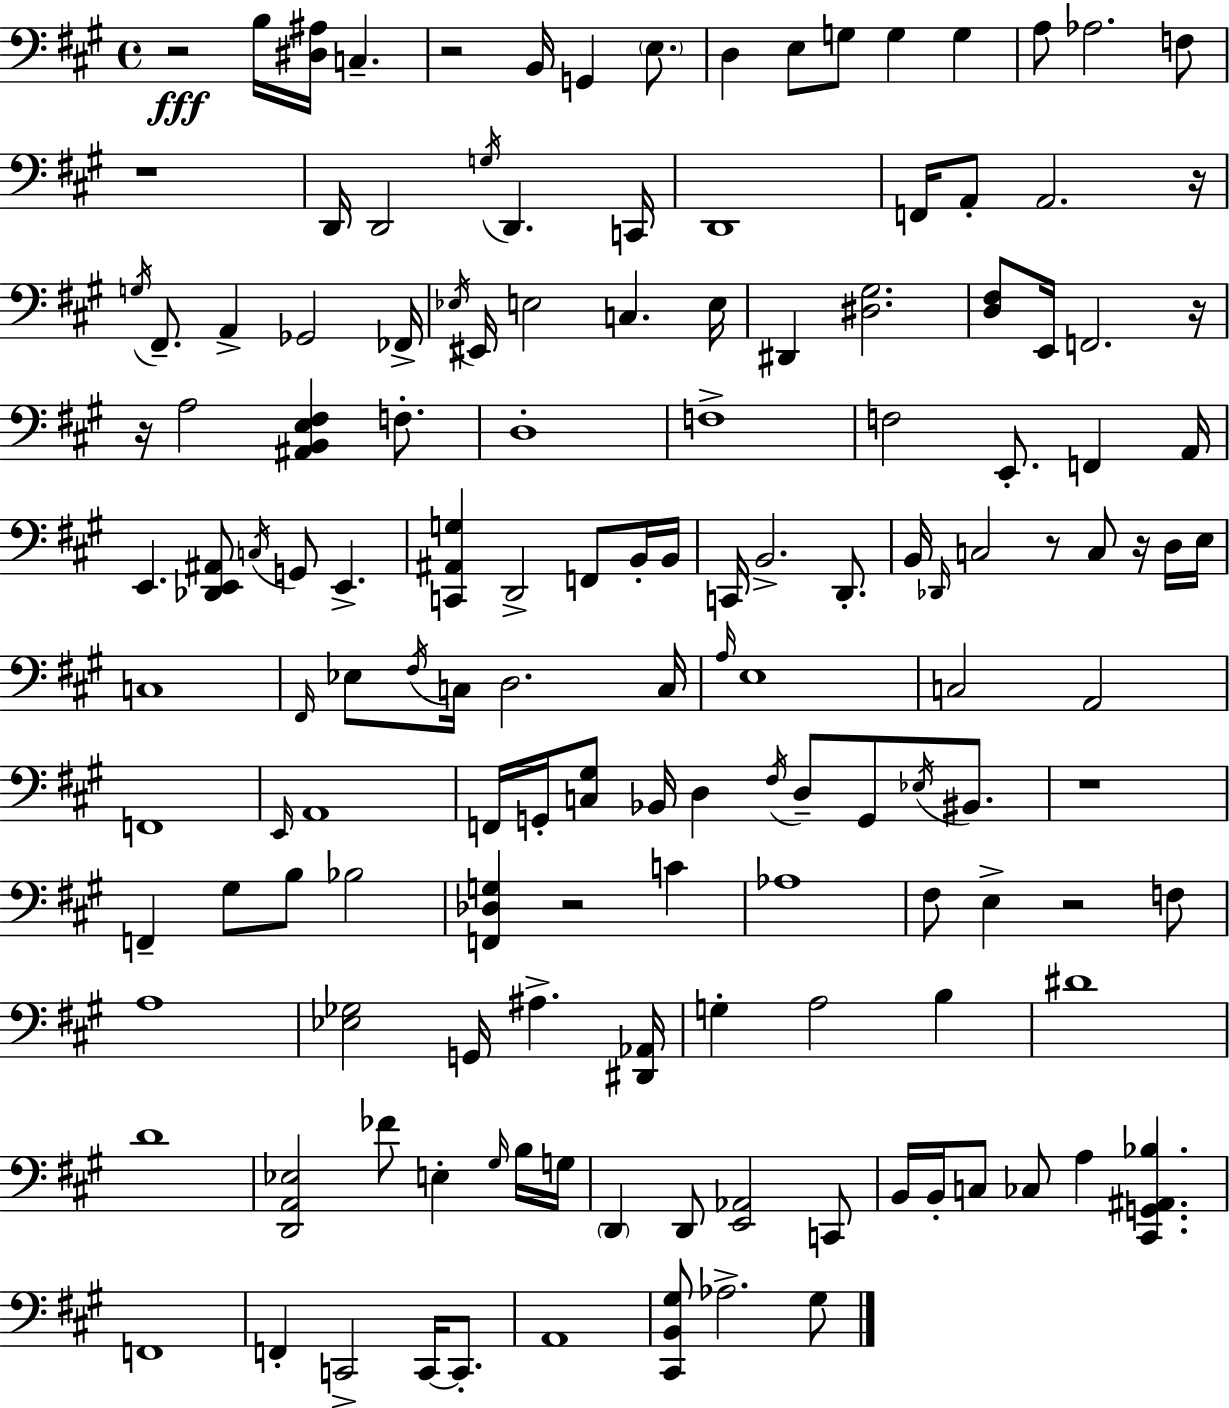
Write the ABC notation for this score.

X:1
T:
M:C
L:1/8
K:A clef=bass
!fff!z4 B,/2 [^D,^A,]/2 !tenuto!=C,3 | z4 B,,/2 =G,,2 E,3/2 | D,2 E, =G, =G,2 =G,2 | A, _A,6 =F, |
z8 | D,,/2 D,,4 {/=G,/2} D,,3 =C,,/2 | D,,8 | =F,,/2 .A,, A,,6 z/2 |
{/=G,/2} !tenuto!F,,3/2 !accent!A,,2 _G,,4 !accent!_F,,/2 | {/_E,/2} ^E,,/2 =E,4 =C,3 =E,/2 | ^D,,2 [^D,G,]6 | [D,F,] E,,/2 =F,,6 z/2 |
z/2 A,4 [^A,,B,,E,F,]2 .=F,3/2 | .D,8 | !accent!=F,8 | =F,4 .E,,3/2 =F,,2 A,,/2 |
E,,3 [_D,,E,,^A,,] {/=C,/2} =G,, !accent!E,,3 | [=C,,^A,,=G,]2 !accent!D,,4 =F,, .B,,/2 B,,/2 | =C,,/2 !accent!B,,6 .D,,3/2 | B,,/2 {_D,,/2} =C,4 z =C, z/2 =D,/2 E,/2 |
=C,8 | {F,,/2} _E, {/F,/2} =C,/2 D,6 =C,/2 | {A,/2} E,8 | =C,4 A,,4 |
=F,,8 | {E,,/2} A,,8 | =F,,/2 .=G,,/2 [=C,^G,] _B,,/2 D,2 {/^F,/2} !tenuto!D, =G,, {/_E,/2} ^B,,3/2 | z8 |
!tenuto!=F,,2 G, B, _B,4 | [=F,,_D,=G,]2 z4 =C2 | _A,8 | F, !accent!E,2 z4 =F, |
A,8 | [_E,_G,]4 =G,,/2 !accent!^A,3 [^D,,_A,,]/2 | .=G,2 A,4 B,2 | ^D8 |
D8 | [D,,A,,_E,]4 _F .=E,2 {G,/2} B,/2 =G,/2 | D,,2 D,, [E,,_A,,]4 =C,, | B,,/2 .B,,/2 =C, _C, A,2 [^C,,=G,,^A,,_B,]3 |
=F,,8 | .=F,,2 !accent!=C,,4 =C,,/2- .=C,,3/2 | A,,8 | [C,,B,,G,] !accent!_A,6 G, |]